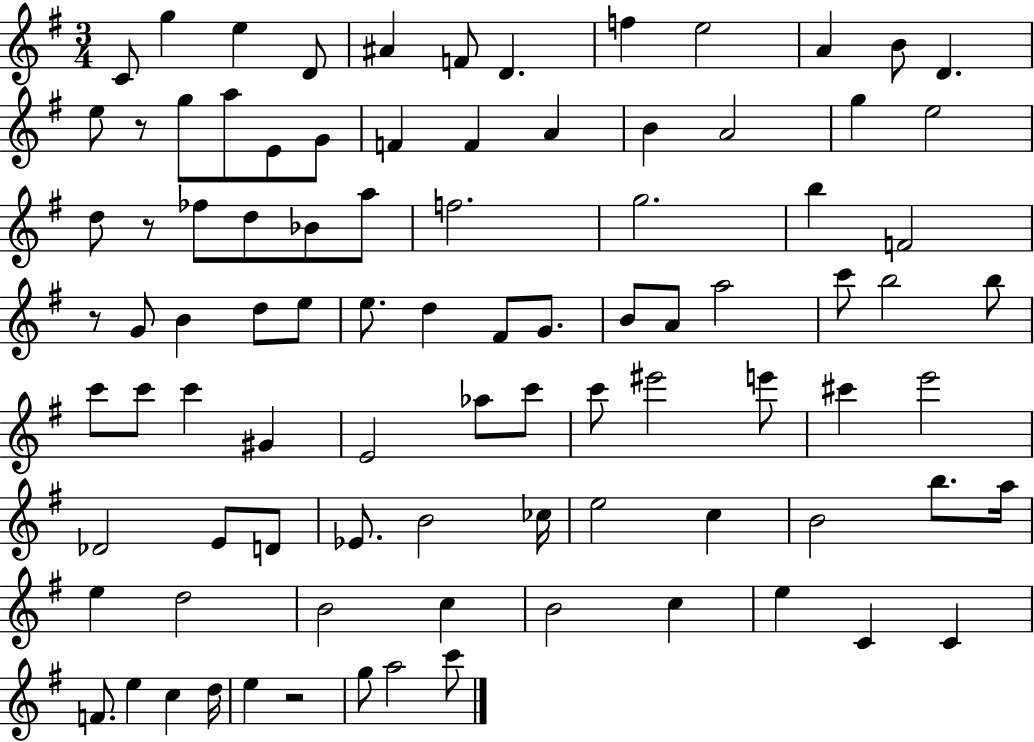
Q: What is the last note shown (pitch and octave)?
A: C6